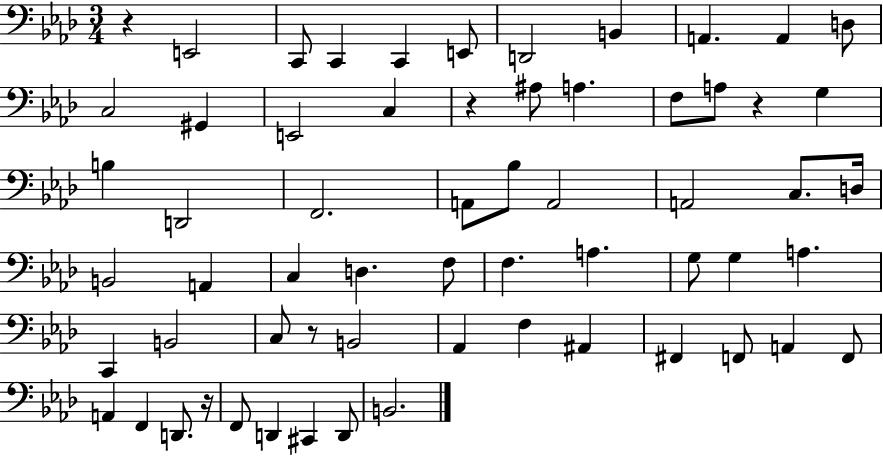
{
  \clef bass
  \numericTimeSignature
  \time 3/4
  \key aes \major
  r4 e,2 | c,8 c,4 c,4 e,8 | d,2 b,4 | a,4. a,4 d8 | \break c2 gis,4 | e,2 c4 | r4 ais8 a4. | f8 a8 r4 g4 | \break b4 d,2 | f,2. | a,8 bes8 a,2 | a,2 c8. d16 | \break b,2 a,4 | c4 d4. f8 | f4. a4. | g8 g4 a4. | \break c,4 b,2 | c8 r8 b,2 | aes,4 f4 ais,4 | fis,4 f,8 a,4 f,8 | \break a,4 f,4 d,8. r16 | f,8 d,4 cis,4 d,8 | b,2. | \bar "|."
}